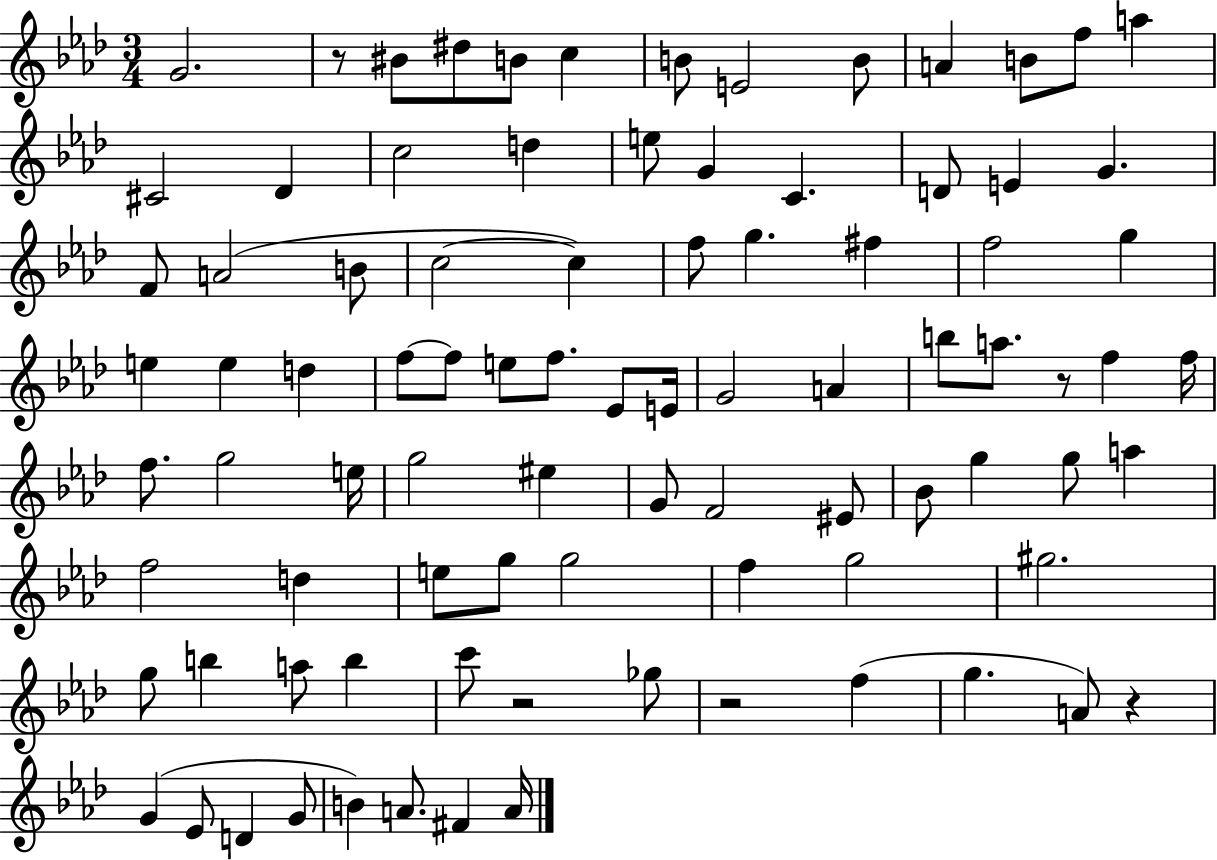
X:1
T:
M:3/4
L:1/8
K:Ab
G6 | z ^B ^d =B c2 | =B =E4 =B | =A2 =B f =a2 |
^C4 D2 | c4 =d2 | =e G2 C3 | =D =E2 G3 |
F (=A4 =B | c4- c2) | f g3 ^f2 | f4 g2 |
=e2 =e2 =d2 | f- f =e f3/2 _E =E/2 | G4 =A2 | =b =a3/2 z f2 f/2 |
f3/2 g4 =e/2 | g4 ^e2 | G F4 ^E | B g2 g =a2 |
f4 =d2 | =e g g4 | f2 g4 | ^g6 |
g =b2 =a =b2 | c' z4 _g | z4 (f2 | g3 =A) z2 |
(G2 E =D2 G | =B2) =A3/2 ^F2 =A/2 |]